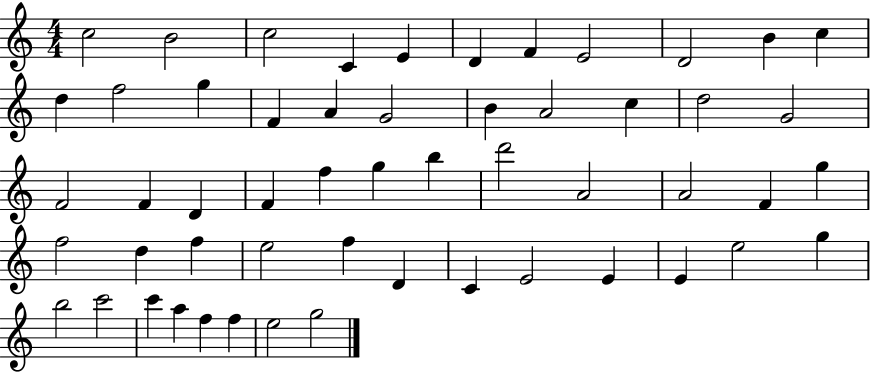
X:1
T:
M:4/4
L:1/8
K:C
c4 B4 | c4 C2 E2 | D2 F2 E4 | D4 B2 c2 |
d2 f4 g2 | F2 A2 G4 | B2 A4 c2 | d4 G4 |
F4 F2 D2 | F2 f2 g2 b2 | d'4 A4 | A4 F2 g2 |
f4 d2 f2 | e4 f2 D2 | C2 E4 E2 | E2 e4 g2 |
b4 c'4 | c'2 a2 f2 f2 | e4 g4 |]